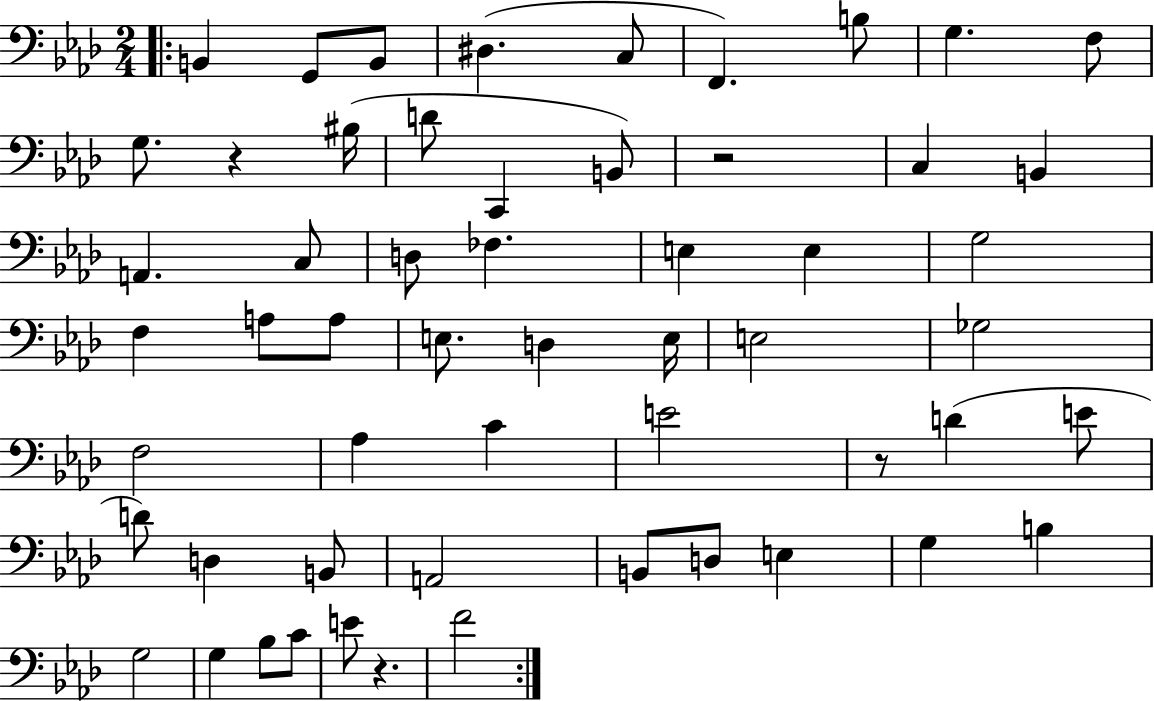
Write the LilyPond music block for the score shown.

{
  \clef bass
  \numericTimeSignature
  \time 2/4
  \key aes \major
  \repeat volta 2 { \bar ".|:" b,4 g,8 b,8 | dis4.( c8 | f,4.) b8 | g4. f8 | \break g8. r4 bis16( | d'8 c,4 b,8) | r2 | c4 b,4 | \break a,4. c8 | d8 fes4. | e4 e4 | g2 | \break f4 a8 a8 | e8. d4 e16 | e2 | ges2 | \break f2 | aes4 c'4 | e'2 | r8 d'4( e'8 | \break d'8) d4 b,8 | a,2 | b,8 d8 e4 | g4 b4 | \break g2 | g4 bes8 c'8 | e'8 r4. | f'2 | \break }
}